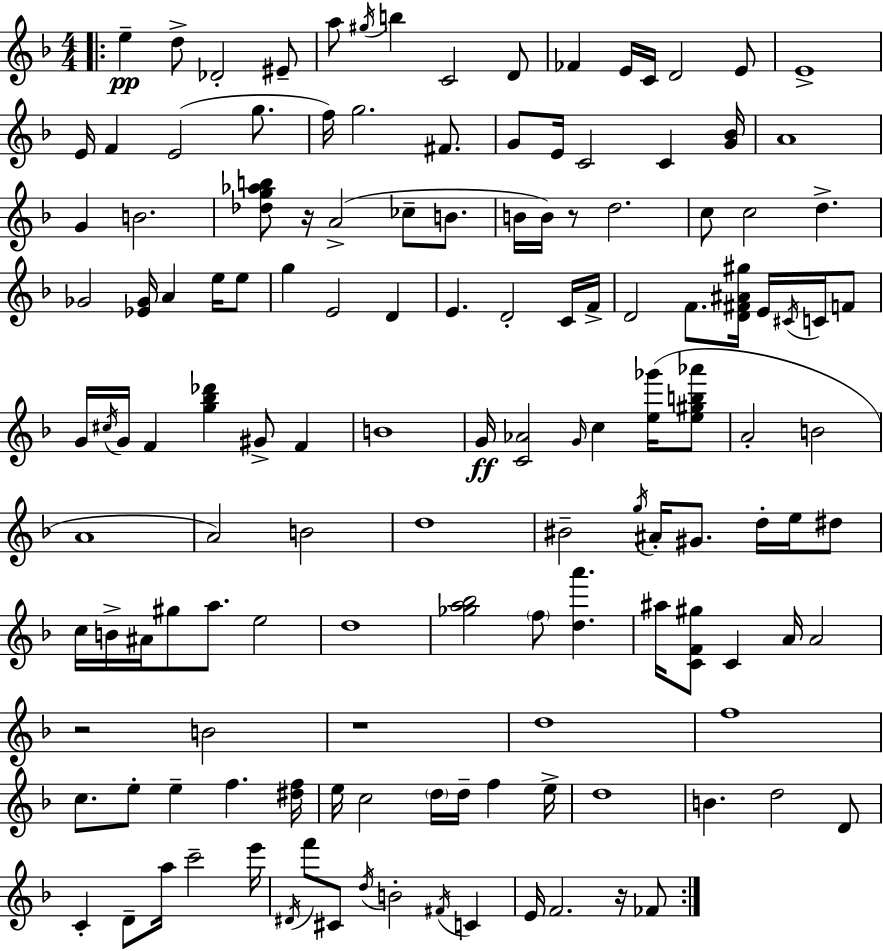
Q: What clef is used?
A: treble